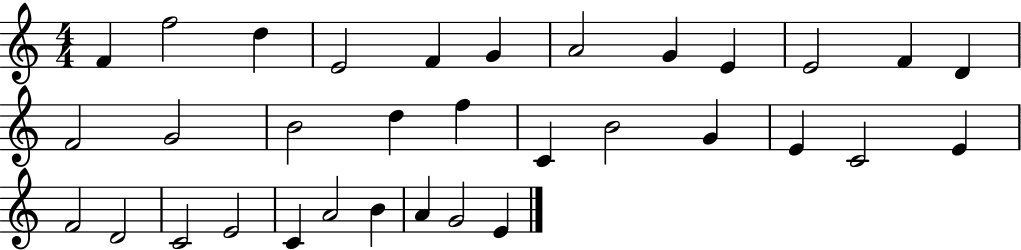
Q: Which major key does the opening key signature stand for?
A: C major